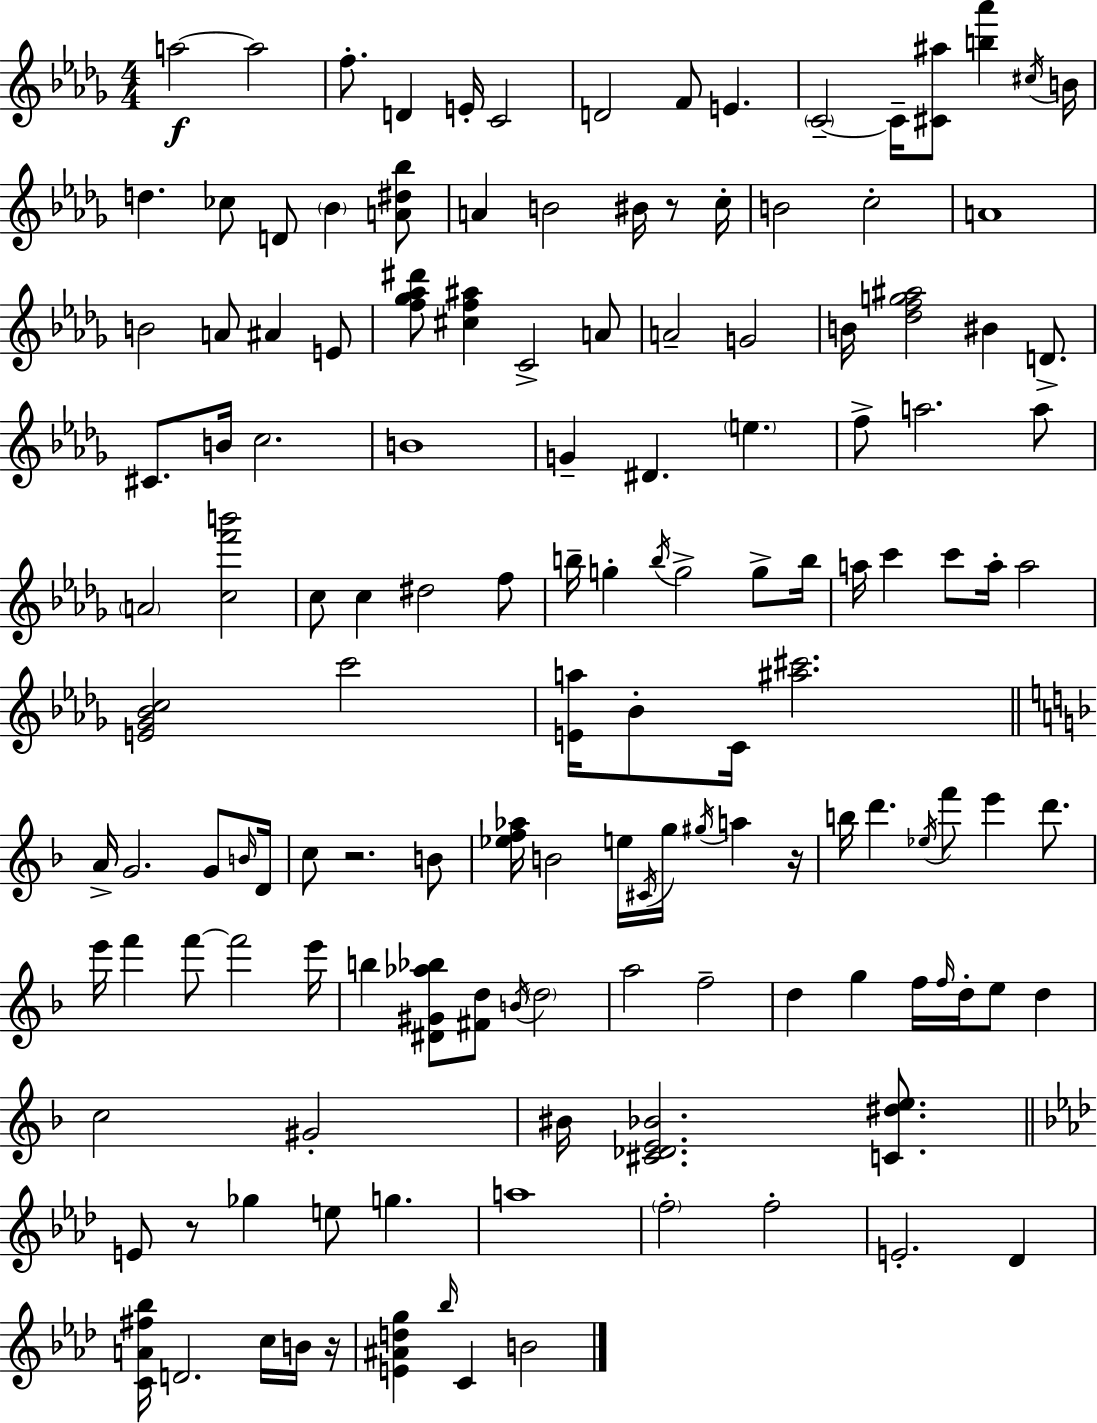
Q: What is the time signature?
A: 4/4